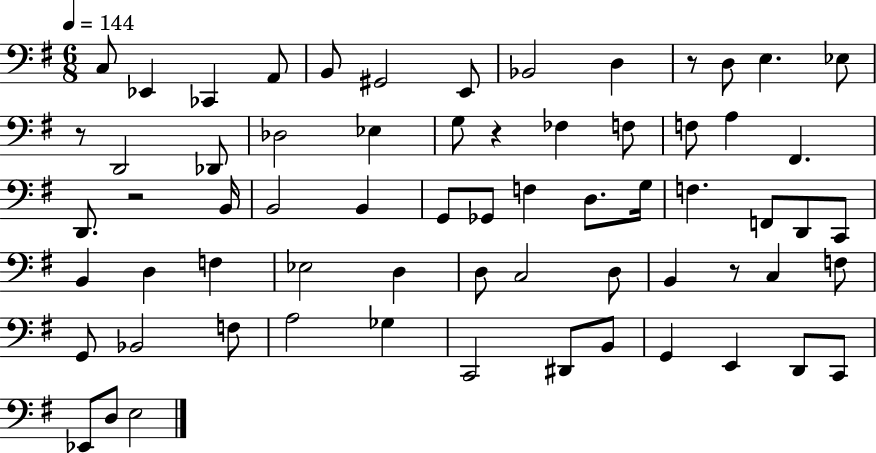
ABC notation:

X:1
T:
M:6/8
L:1/8
Q:1/4=144
K:G clef=bass
C, _E,,2 _C,,2 A,, | B,, ^G,,4 E,, | _B,,4 D,2 | z D, E,3 _E, |
z D,,4 _D,, | _D,4 _E,2 | G, z2 _F,2 =F, | =F, A,2 ^F,,3 |
D,,3/2 z4 B,,/2 | B,,4 B,,2 | G,, _G,, =F,2 D,3/2 =G,/2 | =F,3 =F,, D,, C,, |
B,,2 D,2 =F,2 | _E,4 D,2 | D, C,4 D, | B,,2 z C,2 =F, |
G,, _B,,4 =F, | A,4 _G,2 | C,,4 ^D,, B,, | G,,2 E,,2 D,, C,, |
_E,, D, =E,4 |]